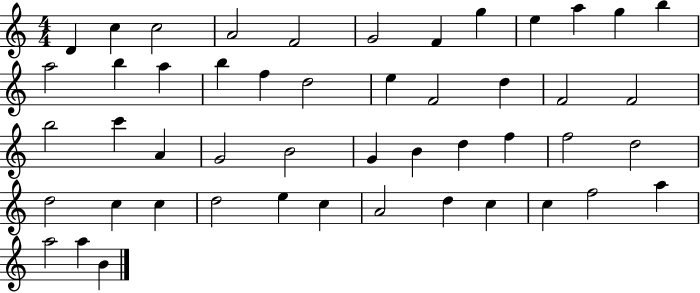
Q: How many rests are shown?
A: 0